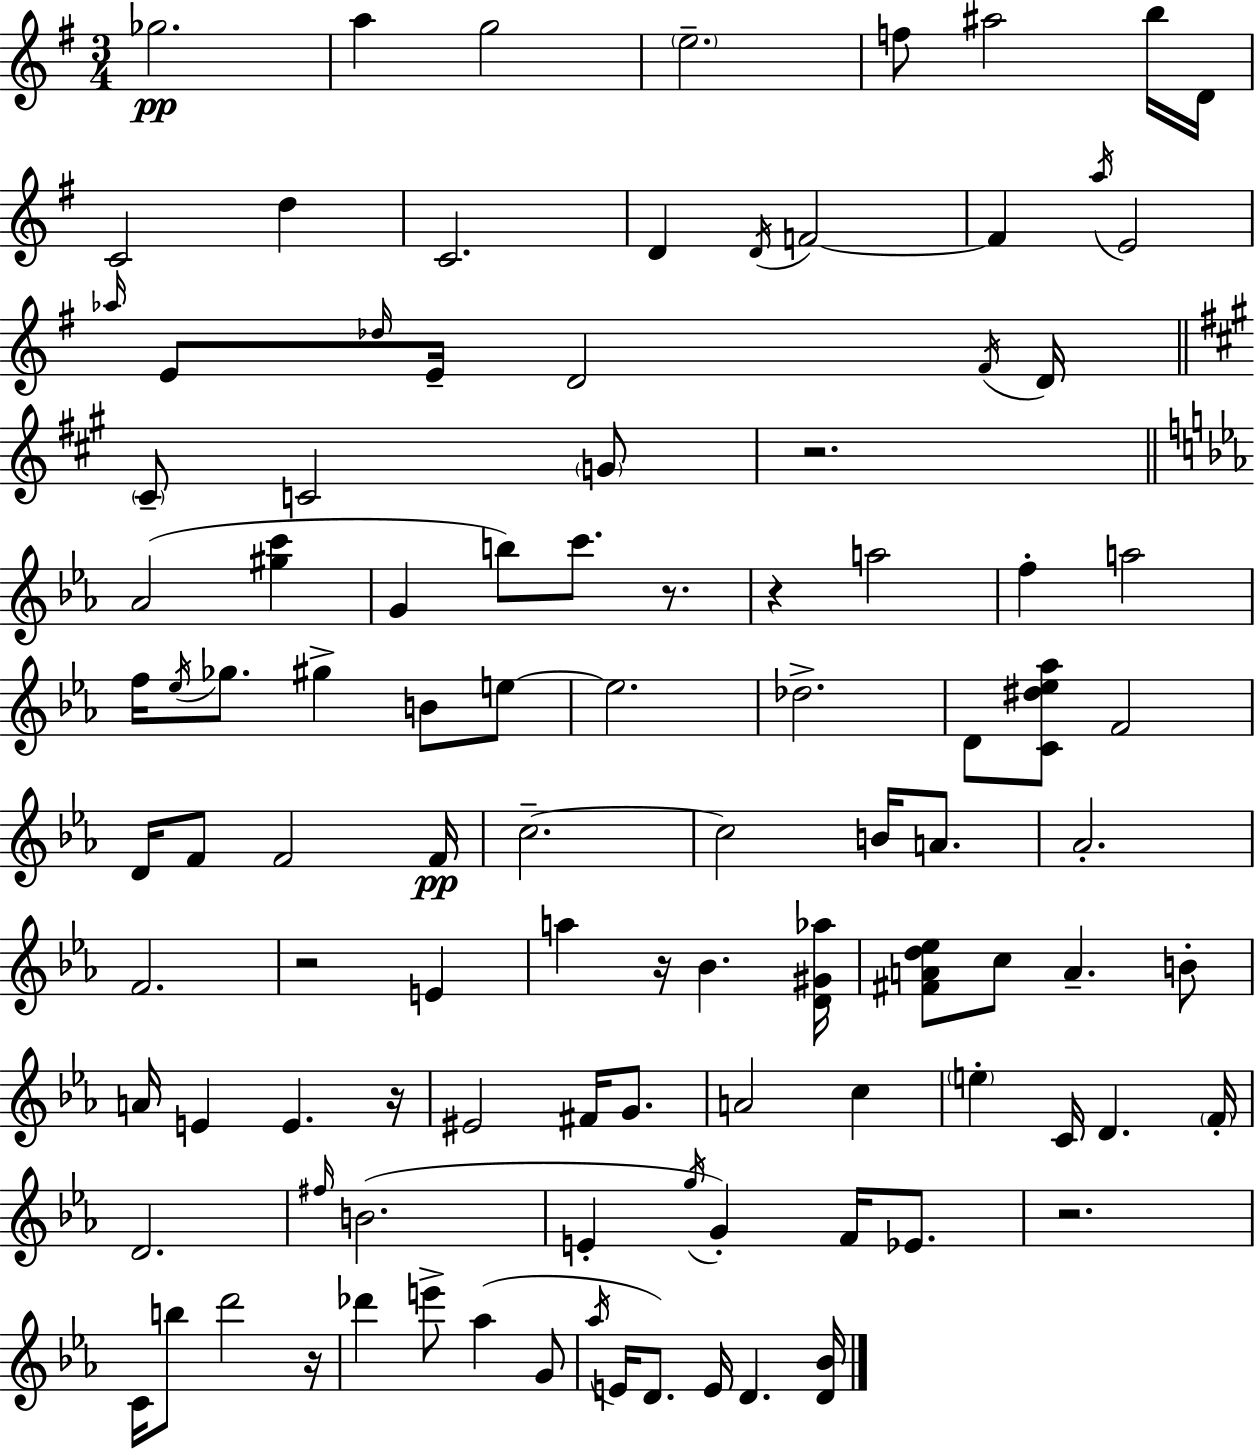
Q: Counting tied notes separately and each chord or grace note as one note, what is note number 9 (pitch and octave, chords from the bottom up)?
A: C4